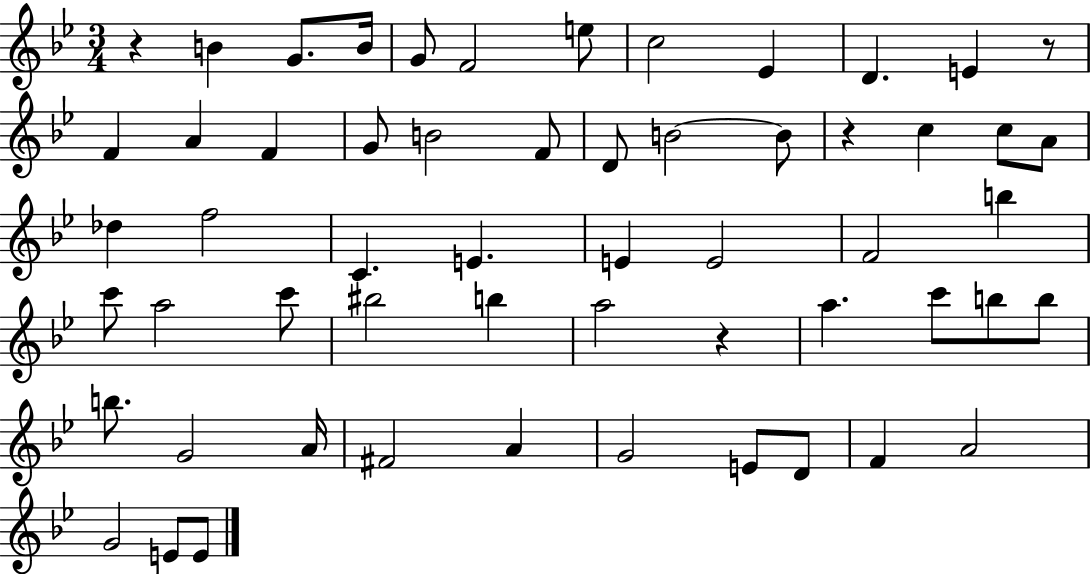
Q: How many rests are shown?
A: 4